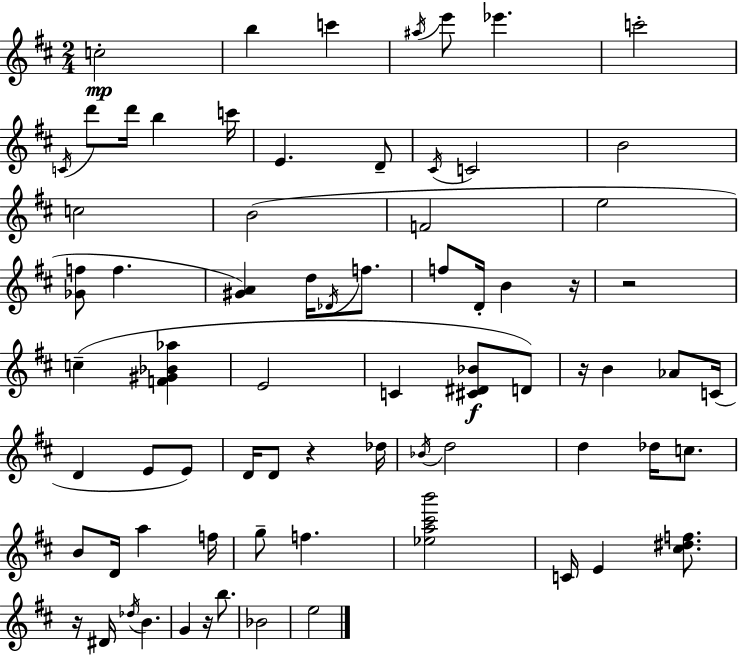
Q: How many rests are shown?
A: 6